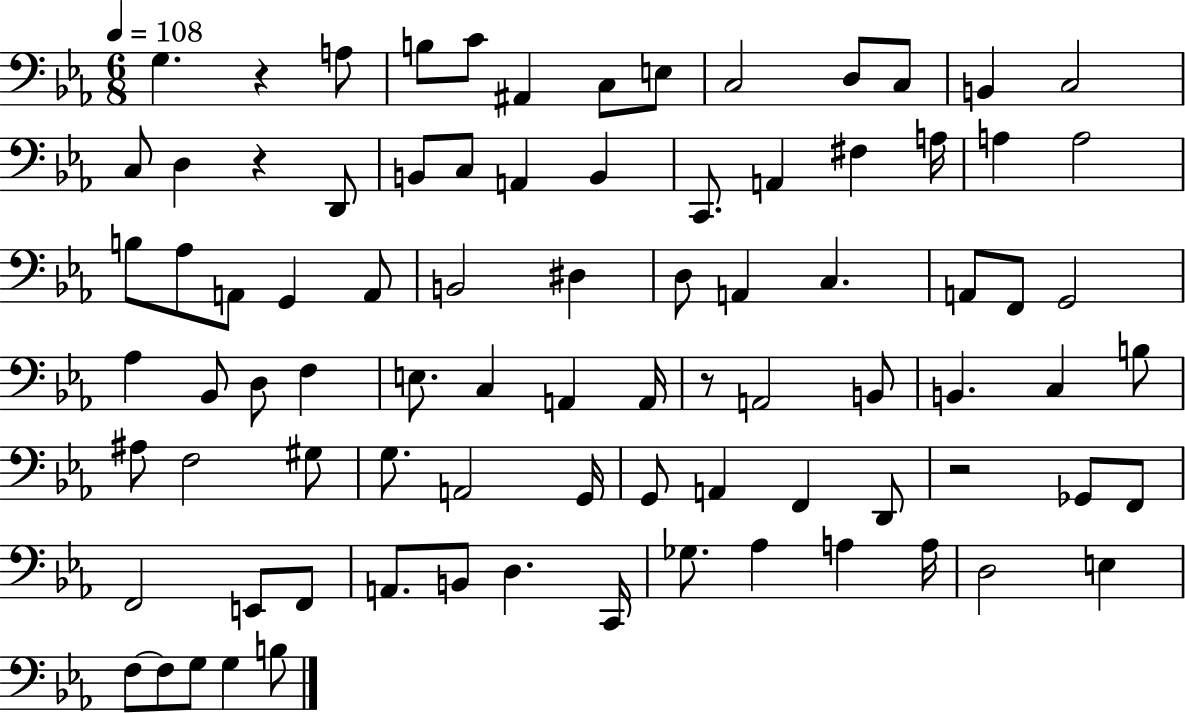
{
  \clef bass
  \numericTimeSignature
  \time 6/8
  \key ees \major
  \tempo 4 = 108
  g4. r4 a8 | b8 c'8 ais,4 c8 e8 | c2 d8 c8 | b,4 c2 | \break c8 d4 r4 d,8 | b,8 c8 a,4 b,4 | c,8. a,4 fis4 a16 | a4 a2 | \break b8 aes8 a,8 g,4 a,8 | b,2 dis4 | d8 a,4 c4. | a,8 f,8 g,2 | \break aes4 bes,8 d8 f4 | e8. c4 a,4 a,16 | r8 a,2 b,8 | b,4. c4 b8 | \break ais8 f2 gis8 | g8. a,2 g,16 | g,8 a,4 f,4 d,8 | r2 ges,8 f,8 | \break f,2 e,8 f,8 | a,8. b,8 d4. c,16 | ges8. aes4 a4 a16 | d2 e4 | \break f8~ f8 g8 g4 b8 | \bar "|."
}